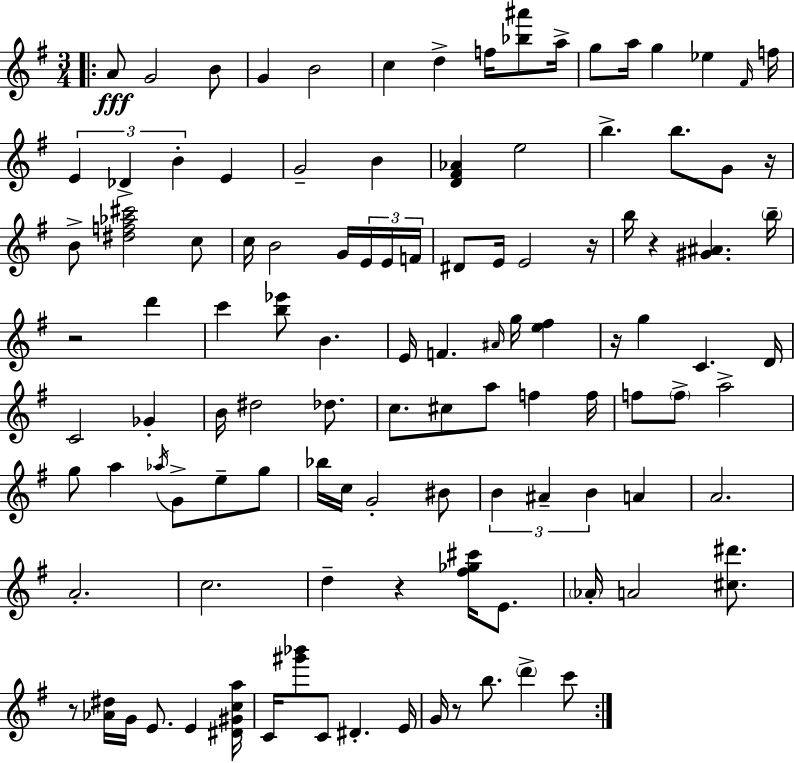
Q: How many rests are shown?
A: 8